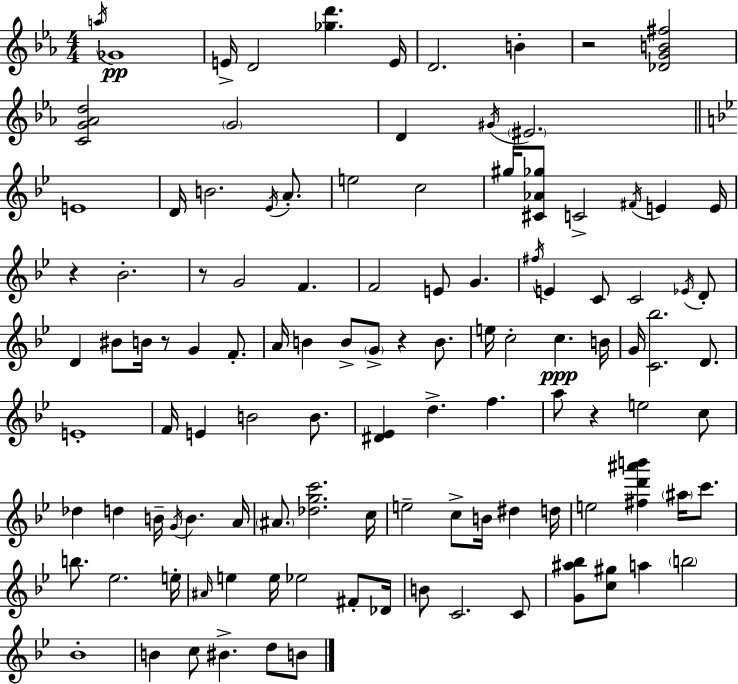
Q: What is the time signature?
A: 4/4